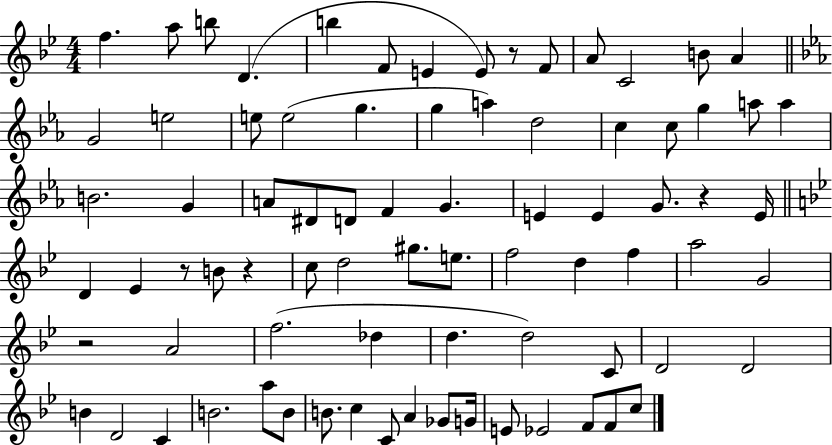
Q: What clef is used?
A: treble